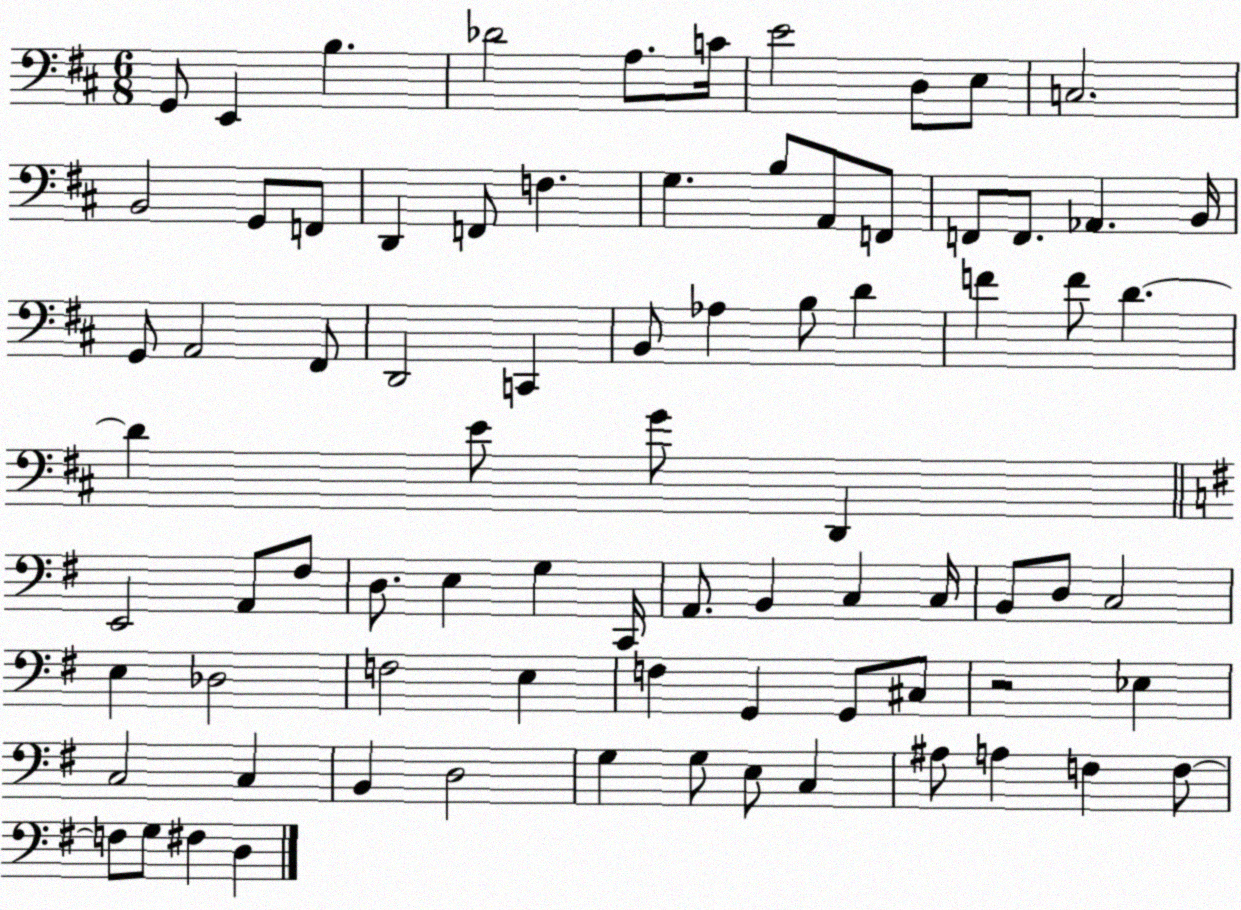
X:1
T:
M:6/8
L:1/8
K:D clef=bass
G,, E,,2 B,3 | _D4 A,3/2 =C/2 | E4 D, E, | =C,6 |
B,,4 G,, =F,, | D,,2 =F,, =F,3 | G,3 B, A,, =F,, | =F,, =F,,3/2 _A,,3 B,,/2 |
G,, A,,4 F,, | D,,4 =C,,2 | B,, _A,2 B, D2 | =F2 =F D3- |
D2 E G D,,2 ||
K:Em clef=bass
E,,4 A,, F, | D,3/2 E,2 G,2 C,,/2 | A,,3/2 B,,2 C,2 C,/2 | B,, D, C,4 |
E,2 _D,4 | =F,4 E,2 | =F,2 G,,2 G,, ^C, | z4 _E,2 |
C,4 C,2 | B,,2 D,4 | G,2 G, E, C,2 | ^A, =A,2 =F,2 =F,- |
=F, G, ^F,2 D,2 |]